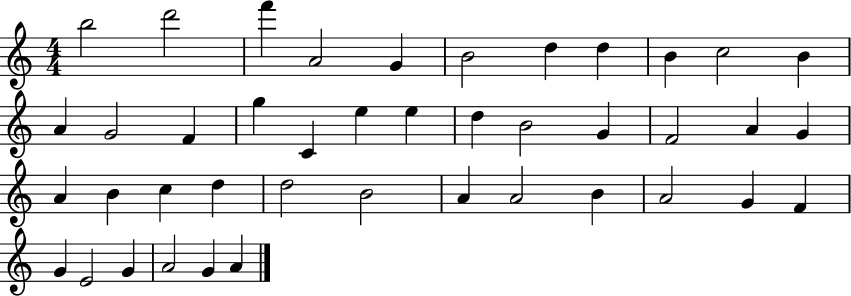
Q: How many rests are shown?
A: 0